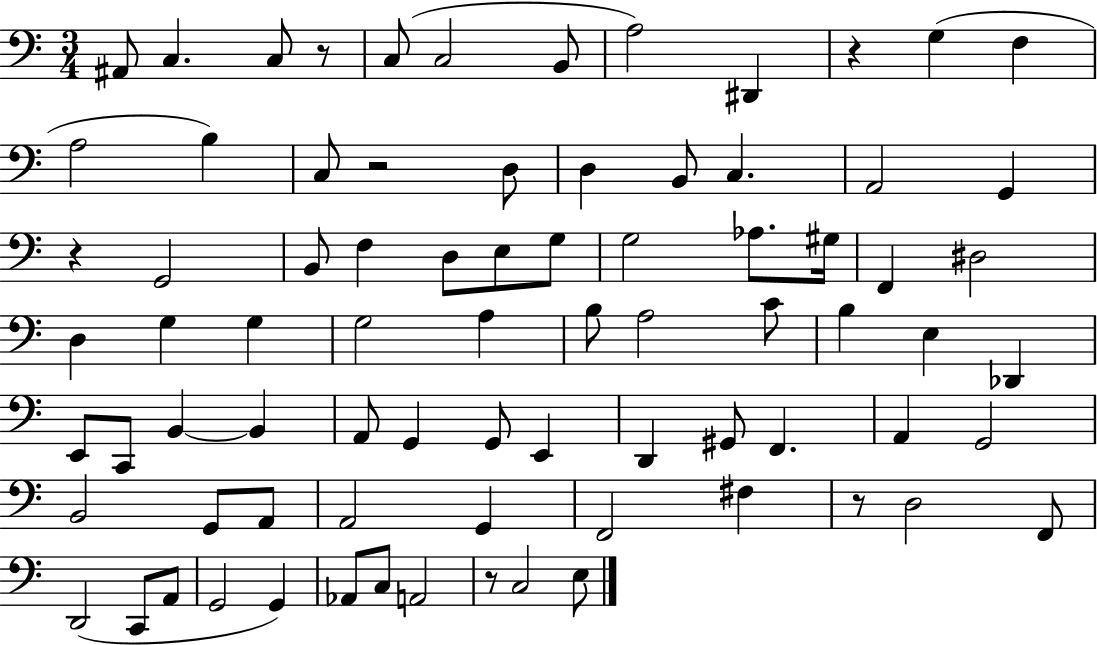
{
  \clef bass
  \numericTimeSignature
  \time 3/4
  \key c \major
  ais,8 c4. c8 r8 | c8( c2 b,8 | a2) dis,4 | r4 g4( f4 | \break a2 b4) | c8 r2 d8 | d4 b,8 c4. | a,2 g,4 | \break r4 g,2 | b,8 f4 d8 e8 g8 | g2 aes8. gis16 | f,4 dis2 | \break d4 g4 g4 | g2 a4 | b8 a2 c'8 | b4 e4 des,4 | \break e,8 c,8 b,4~ b,4 | a,8 g,4 g,8 e,4 | d,4 gis,8 f,4. | a,4 g,2 | \break b,2 g,8 a,8 | a,2 g,4 | f,2 fis4 | r8 d2 f,8 | \break d,2( c,8 a,8 | g,2 g,4) | aes,8 c8 a,2 | r8 c2 e8 | \break \bar "|."
}